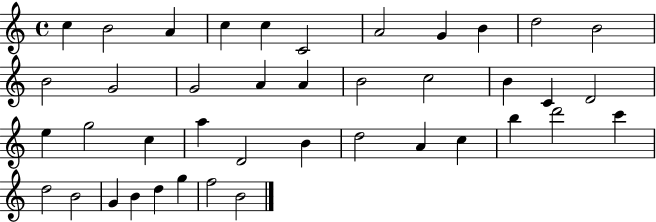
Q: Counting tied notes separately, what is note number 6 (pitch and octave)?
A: C4